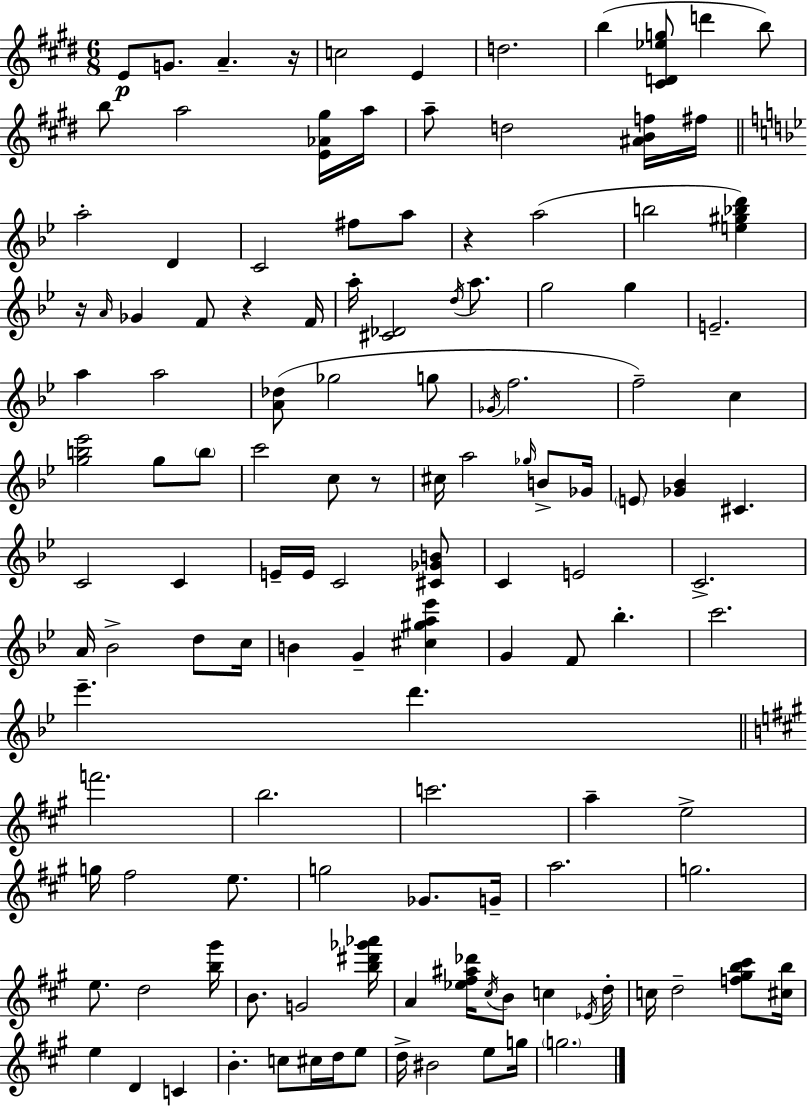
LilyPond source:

{
  \clef treble
  \numericTimeSignature
  \time 6/8
  \key e \major
  e'8\p g'8. a'4.-- r16 | c''2 e'4 | d''2. | b''4( <cis' d' ees'' g''>8 d'''4 b''8) | \break b''8 a''2 <e' aes' gis''>16 a''16 | a''8-- d''2 <ais' b' f''>16 fis''16 | \bar "||" \break \key bes \major a''2-. d'4 | c'2 fis''8 a''8 | r4 a''2( | b''2 <e'' gis'' bes'' d'''>4) | \break r16 \grace { a'16 } ges'4 f'8 r4 f'16 | a''16-. <cis' des'>2 \acciaccatura { d''16 } a''8. | g''2 g''4 | e'2.-- | \break a''4 a''2 | <a' des''>8( ges''2 g''8 | \acciaccatura { ges'16 } f''2. | f''2--) c''4 | \break <g'' b'' ees'''>2 g''8 \parenthesize b''8 | c'''2 c''8 r8 | cis''16 a''2 \grace { ges''16 } b'8-> ges'16 | \parenthesize e'8 <ges' bes'>4 cis'4. | \break c'2 c'4 | e'16-- e'16 c'2 <cis' ges' b'>8 | c'4 e'2 | c'2.-> | \break a'16 bes'2-> d''8 c''16 | b'4 g'4-- <cis'' gis'' a'' ees'''>4 | g'4 f'8 bes''4.-. | c'''2. | \break ees'''4.-- d'''4. | \bar "||" \break \key a \major f'''2. | b''2. | c'''2. | a''4-- e''2-> | \break g''16 fis''2 e''8. | g''2 ges'8. g'16-- | a''2. | g''2. | \break e''8. d''2 <b'' gis'''>16 | b'8. g'2 <b'' dis''' ges''' aes'''>16 | a'4 <ees'' fis'' ais'' des'''>16 \acciaccatura { cis''16 } b'8 c''4 \acciaccatura { ees'16 } d''16-. | c''16 d''2-- <f'' gis'' b'' cis'''>8 <cis'' b''>16 | \break e''4 d'4 c'4 | b'4.-. c''8 cis''16 d''16 e''8 | d''16-> bis'2 e''8 g''16 | \parenthesize g''2. | \break \bar "|."
}